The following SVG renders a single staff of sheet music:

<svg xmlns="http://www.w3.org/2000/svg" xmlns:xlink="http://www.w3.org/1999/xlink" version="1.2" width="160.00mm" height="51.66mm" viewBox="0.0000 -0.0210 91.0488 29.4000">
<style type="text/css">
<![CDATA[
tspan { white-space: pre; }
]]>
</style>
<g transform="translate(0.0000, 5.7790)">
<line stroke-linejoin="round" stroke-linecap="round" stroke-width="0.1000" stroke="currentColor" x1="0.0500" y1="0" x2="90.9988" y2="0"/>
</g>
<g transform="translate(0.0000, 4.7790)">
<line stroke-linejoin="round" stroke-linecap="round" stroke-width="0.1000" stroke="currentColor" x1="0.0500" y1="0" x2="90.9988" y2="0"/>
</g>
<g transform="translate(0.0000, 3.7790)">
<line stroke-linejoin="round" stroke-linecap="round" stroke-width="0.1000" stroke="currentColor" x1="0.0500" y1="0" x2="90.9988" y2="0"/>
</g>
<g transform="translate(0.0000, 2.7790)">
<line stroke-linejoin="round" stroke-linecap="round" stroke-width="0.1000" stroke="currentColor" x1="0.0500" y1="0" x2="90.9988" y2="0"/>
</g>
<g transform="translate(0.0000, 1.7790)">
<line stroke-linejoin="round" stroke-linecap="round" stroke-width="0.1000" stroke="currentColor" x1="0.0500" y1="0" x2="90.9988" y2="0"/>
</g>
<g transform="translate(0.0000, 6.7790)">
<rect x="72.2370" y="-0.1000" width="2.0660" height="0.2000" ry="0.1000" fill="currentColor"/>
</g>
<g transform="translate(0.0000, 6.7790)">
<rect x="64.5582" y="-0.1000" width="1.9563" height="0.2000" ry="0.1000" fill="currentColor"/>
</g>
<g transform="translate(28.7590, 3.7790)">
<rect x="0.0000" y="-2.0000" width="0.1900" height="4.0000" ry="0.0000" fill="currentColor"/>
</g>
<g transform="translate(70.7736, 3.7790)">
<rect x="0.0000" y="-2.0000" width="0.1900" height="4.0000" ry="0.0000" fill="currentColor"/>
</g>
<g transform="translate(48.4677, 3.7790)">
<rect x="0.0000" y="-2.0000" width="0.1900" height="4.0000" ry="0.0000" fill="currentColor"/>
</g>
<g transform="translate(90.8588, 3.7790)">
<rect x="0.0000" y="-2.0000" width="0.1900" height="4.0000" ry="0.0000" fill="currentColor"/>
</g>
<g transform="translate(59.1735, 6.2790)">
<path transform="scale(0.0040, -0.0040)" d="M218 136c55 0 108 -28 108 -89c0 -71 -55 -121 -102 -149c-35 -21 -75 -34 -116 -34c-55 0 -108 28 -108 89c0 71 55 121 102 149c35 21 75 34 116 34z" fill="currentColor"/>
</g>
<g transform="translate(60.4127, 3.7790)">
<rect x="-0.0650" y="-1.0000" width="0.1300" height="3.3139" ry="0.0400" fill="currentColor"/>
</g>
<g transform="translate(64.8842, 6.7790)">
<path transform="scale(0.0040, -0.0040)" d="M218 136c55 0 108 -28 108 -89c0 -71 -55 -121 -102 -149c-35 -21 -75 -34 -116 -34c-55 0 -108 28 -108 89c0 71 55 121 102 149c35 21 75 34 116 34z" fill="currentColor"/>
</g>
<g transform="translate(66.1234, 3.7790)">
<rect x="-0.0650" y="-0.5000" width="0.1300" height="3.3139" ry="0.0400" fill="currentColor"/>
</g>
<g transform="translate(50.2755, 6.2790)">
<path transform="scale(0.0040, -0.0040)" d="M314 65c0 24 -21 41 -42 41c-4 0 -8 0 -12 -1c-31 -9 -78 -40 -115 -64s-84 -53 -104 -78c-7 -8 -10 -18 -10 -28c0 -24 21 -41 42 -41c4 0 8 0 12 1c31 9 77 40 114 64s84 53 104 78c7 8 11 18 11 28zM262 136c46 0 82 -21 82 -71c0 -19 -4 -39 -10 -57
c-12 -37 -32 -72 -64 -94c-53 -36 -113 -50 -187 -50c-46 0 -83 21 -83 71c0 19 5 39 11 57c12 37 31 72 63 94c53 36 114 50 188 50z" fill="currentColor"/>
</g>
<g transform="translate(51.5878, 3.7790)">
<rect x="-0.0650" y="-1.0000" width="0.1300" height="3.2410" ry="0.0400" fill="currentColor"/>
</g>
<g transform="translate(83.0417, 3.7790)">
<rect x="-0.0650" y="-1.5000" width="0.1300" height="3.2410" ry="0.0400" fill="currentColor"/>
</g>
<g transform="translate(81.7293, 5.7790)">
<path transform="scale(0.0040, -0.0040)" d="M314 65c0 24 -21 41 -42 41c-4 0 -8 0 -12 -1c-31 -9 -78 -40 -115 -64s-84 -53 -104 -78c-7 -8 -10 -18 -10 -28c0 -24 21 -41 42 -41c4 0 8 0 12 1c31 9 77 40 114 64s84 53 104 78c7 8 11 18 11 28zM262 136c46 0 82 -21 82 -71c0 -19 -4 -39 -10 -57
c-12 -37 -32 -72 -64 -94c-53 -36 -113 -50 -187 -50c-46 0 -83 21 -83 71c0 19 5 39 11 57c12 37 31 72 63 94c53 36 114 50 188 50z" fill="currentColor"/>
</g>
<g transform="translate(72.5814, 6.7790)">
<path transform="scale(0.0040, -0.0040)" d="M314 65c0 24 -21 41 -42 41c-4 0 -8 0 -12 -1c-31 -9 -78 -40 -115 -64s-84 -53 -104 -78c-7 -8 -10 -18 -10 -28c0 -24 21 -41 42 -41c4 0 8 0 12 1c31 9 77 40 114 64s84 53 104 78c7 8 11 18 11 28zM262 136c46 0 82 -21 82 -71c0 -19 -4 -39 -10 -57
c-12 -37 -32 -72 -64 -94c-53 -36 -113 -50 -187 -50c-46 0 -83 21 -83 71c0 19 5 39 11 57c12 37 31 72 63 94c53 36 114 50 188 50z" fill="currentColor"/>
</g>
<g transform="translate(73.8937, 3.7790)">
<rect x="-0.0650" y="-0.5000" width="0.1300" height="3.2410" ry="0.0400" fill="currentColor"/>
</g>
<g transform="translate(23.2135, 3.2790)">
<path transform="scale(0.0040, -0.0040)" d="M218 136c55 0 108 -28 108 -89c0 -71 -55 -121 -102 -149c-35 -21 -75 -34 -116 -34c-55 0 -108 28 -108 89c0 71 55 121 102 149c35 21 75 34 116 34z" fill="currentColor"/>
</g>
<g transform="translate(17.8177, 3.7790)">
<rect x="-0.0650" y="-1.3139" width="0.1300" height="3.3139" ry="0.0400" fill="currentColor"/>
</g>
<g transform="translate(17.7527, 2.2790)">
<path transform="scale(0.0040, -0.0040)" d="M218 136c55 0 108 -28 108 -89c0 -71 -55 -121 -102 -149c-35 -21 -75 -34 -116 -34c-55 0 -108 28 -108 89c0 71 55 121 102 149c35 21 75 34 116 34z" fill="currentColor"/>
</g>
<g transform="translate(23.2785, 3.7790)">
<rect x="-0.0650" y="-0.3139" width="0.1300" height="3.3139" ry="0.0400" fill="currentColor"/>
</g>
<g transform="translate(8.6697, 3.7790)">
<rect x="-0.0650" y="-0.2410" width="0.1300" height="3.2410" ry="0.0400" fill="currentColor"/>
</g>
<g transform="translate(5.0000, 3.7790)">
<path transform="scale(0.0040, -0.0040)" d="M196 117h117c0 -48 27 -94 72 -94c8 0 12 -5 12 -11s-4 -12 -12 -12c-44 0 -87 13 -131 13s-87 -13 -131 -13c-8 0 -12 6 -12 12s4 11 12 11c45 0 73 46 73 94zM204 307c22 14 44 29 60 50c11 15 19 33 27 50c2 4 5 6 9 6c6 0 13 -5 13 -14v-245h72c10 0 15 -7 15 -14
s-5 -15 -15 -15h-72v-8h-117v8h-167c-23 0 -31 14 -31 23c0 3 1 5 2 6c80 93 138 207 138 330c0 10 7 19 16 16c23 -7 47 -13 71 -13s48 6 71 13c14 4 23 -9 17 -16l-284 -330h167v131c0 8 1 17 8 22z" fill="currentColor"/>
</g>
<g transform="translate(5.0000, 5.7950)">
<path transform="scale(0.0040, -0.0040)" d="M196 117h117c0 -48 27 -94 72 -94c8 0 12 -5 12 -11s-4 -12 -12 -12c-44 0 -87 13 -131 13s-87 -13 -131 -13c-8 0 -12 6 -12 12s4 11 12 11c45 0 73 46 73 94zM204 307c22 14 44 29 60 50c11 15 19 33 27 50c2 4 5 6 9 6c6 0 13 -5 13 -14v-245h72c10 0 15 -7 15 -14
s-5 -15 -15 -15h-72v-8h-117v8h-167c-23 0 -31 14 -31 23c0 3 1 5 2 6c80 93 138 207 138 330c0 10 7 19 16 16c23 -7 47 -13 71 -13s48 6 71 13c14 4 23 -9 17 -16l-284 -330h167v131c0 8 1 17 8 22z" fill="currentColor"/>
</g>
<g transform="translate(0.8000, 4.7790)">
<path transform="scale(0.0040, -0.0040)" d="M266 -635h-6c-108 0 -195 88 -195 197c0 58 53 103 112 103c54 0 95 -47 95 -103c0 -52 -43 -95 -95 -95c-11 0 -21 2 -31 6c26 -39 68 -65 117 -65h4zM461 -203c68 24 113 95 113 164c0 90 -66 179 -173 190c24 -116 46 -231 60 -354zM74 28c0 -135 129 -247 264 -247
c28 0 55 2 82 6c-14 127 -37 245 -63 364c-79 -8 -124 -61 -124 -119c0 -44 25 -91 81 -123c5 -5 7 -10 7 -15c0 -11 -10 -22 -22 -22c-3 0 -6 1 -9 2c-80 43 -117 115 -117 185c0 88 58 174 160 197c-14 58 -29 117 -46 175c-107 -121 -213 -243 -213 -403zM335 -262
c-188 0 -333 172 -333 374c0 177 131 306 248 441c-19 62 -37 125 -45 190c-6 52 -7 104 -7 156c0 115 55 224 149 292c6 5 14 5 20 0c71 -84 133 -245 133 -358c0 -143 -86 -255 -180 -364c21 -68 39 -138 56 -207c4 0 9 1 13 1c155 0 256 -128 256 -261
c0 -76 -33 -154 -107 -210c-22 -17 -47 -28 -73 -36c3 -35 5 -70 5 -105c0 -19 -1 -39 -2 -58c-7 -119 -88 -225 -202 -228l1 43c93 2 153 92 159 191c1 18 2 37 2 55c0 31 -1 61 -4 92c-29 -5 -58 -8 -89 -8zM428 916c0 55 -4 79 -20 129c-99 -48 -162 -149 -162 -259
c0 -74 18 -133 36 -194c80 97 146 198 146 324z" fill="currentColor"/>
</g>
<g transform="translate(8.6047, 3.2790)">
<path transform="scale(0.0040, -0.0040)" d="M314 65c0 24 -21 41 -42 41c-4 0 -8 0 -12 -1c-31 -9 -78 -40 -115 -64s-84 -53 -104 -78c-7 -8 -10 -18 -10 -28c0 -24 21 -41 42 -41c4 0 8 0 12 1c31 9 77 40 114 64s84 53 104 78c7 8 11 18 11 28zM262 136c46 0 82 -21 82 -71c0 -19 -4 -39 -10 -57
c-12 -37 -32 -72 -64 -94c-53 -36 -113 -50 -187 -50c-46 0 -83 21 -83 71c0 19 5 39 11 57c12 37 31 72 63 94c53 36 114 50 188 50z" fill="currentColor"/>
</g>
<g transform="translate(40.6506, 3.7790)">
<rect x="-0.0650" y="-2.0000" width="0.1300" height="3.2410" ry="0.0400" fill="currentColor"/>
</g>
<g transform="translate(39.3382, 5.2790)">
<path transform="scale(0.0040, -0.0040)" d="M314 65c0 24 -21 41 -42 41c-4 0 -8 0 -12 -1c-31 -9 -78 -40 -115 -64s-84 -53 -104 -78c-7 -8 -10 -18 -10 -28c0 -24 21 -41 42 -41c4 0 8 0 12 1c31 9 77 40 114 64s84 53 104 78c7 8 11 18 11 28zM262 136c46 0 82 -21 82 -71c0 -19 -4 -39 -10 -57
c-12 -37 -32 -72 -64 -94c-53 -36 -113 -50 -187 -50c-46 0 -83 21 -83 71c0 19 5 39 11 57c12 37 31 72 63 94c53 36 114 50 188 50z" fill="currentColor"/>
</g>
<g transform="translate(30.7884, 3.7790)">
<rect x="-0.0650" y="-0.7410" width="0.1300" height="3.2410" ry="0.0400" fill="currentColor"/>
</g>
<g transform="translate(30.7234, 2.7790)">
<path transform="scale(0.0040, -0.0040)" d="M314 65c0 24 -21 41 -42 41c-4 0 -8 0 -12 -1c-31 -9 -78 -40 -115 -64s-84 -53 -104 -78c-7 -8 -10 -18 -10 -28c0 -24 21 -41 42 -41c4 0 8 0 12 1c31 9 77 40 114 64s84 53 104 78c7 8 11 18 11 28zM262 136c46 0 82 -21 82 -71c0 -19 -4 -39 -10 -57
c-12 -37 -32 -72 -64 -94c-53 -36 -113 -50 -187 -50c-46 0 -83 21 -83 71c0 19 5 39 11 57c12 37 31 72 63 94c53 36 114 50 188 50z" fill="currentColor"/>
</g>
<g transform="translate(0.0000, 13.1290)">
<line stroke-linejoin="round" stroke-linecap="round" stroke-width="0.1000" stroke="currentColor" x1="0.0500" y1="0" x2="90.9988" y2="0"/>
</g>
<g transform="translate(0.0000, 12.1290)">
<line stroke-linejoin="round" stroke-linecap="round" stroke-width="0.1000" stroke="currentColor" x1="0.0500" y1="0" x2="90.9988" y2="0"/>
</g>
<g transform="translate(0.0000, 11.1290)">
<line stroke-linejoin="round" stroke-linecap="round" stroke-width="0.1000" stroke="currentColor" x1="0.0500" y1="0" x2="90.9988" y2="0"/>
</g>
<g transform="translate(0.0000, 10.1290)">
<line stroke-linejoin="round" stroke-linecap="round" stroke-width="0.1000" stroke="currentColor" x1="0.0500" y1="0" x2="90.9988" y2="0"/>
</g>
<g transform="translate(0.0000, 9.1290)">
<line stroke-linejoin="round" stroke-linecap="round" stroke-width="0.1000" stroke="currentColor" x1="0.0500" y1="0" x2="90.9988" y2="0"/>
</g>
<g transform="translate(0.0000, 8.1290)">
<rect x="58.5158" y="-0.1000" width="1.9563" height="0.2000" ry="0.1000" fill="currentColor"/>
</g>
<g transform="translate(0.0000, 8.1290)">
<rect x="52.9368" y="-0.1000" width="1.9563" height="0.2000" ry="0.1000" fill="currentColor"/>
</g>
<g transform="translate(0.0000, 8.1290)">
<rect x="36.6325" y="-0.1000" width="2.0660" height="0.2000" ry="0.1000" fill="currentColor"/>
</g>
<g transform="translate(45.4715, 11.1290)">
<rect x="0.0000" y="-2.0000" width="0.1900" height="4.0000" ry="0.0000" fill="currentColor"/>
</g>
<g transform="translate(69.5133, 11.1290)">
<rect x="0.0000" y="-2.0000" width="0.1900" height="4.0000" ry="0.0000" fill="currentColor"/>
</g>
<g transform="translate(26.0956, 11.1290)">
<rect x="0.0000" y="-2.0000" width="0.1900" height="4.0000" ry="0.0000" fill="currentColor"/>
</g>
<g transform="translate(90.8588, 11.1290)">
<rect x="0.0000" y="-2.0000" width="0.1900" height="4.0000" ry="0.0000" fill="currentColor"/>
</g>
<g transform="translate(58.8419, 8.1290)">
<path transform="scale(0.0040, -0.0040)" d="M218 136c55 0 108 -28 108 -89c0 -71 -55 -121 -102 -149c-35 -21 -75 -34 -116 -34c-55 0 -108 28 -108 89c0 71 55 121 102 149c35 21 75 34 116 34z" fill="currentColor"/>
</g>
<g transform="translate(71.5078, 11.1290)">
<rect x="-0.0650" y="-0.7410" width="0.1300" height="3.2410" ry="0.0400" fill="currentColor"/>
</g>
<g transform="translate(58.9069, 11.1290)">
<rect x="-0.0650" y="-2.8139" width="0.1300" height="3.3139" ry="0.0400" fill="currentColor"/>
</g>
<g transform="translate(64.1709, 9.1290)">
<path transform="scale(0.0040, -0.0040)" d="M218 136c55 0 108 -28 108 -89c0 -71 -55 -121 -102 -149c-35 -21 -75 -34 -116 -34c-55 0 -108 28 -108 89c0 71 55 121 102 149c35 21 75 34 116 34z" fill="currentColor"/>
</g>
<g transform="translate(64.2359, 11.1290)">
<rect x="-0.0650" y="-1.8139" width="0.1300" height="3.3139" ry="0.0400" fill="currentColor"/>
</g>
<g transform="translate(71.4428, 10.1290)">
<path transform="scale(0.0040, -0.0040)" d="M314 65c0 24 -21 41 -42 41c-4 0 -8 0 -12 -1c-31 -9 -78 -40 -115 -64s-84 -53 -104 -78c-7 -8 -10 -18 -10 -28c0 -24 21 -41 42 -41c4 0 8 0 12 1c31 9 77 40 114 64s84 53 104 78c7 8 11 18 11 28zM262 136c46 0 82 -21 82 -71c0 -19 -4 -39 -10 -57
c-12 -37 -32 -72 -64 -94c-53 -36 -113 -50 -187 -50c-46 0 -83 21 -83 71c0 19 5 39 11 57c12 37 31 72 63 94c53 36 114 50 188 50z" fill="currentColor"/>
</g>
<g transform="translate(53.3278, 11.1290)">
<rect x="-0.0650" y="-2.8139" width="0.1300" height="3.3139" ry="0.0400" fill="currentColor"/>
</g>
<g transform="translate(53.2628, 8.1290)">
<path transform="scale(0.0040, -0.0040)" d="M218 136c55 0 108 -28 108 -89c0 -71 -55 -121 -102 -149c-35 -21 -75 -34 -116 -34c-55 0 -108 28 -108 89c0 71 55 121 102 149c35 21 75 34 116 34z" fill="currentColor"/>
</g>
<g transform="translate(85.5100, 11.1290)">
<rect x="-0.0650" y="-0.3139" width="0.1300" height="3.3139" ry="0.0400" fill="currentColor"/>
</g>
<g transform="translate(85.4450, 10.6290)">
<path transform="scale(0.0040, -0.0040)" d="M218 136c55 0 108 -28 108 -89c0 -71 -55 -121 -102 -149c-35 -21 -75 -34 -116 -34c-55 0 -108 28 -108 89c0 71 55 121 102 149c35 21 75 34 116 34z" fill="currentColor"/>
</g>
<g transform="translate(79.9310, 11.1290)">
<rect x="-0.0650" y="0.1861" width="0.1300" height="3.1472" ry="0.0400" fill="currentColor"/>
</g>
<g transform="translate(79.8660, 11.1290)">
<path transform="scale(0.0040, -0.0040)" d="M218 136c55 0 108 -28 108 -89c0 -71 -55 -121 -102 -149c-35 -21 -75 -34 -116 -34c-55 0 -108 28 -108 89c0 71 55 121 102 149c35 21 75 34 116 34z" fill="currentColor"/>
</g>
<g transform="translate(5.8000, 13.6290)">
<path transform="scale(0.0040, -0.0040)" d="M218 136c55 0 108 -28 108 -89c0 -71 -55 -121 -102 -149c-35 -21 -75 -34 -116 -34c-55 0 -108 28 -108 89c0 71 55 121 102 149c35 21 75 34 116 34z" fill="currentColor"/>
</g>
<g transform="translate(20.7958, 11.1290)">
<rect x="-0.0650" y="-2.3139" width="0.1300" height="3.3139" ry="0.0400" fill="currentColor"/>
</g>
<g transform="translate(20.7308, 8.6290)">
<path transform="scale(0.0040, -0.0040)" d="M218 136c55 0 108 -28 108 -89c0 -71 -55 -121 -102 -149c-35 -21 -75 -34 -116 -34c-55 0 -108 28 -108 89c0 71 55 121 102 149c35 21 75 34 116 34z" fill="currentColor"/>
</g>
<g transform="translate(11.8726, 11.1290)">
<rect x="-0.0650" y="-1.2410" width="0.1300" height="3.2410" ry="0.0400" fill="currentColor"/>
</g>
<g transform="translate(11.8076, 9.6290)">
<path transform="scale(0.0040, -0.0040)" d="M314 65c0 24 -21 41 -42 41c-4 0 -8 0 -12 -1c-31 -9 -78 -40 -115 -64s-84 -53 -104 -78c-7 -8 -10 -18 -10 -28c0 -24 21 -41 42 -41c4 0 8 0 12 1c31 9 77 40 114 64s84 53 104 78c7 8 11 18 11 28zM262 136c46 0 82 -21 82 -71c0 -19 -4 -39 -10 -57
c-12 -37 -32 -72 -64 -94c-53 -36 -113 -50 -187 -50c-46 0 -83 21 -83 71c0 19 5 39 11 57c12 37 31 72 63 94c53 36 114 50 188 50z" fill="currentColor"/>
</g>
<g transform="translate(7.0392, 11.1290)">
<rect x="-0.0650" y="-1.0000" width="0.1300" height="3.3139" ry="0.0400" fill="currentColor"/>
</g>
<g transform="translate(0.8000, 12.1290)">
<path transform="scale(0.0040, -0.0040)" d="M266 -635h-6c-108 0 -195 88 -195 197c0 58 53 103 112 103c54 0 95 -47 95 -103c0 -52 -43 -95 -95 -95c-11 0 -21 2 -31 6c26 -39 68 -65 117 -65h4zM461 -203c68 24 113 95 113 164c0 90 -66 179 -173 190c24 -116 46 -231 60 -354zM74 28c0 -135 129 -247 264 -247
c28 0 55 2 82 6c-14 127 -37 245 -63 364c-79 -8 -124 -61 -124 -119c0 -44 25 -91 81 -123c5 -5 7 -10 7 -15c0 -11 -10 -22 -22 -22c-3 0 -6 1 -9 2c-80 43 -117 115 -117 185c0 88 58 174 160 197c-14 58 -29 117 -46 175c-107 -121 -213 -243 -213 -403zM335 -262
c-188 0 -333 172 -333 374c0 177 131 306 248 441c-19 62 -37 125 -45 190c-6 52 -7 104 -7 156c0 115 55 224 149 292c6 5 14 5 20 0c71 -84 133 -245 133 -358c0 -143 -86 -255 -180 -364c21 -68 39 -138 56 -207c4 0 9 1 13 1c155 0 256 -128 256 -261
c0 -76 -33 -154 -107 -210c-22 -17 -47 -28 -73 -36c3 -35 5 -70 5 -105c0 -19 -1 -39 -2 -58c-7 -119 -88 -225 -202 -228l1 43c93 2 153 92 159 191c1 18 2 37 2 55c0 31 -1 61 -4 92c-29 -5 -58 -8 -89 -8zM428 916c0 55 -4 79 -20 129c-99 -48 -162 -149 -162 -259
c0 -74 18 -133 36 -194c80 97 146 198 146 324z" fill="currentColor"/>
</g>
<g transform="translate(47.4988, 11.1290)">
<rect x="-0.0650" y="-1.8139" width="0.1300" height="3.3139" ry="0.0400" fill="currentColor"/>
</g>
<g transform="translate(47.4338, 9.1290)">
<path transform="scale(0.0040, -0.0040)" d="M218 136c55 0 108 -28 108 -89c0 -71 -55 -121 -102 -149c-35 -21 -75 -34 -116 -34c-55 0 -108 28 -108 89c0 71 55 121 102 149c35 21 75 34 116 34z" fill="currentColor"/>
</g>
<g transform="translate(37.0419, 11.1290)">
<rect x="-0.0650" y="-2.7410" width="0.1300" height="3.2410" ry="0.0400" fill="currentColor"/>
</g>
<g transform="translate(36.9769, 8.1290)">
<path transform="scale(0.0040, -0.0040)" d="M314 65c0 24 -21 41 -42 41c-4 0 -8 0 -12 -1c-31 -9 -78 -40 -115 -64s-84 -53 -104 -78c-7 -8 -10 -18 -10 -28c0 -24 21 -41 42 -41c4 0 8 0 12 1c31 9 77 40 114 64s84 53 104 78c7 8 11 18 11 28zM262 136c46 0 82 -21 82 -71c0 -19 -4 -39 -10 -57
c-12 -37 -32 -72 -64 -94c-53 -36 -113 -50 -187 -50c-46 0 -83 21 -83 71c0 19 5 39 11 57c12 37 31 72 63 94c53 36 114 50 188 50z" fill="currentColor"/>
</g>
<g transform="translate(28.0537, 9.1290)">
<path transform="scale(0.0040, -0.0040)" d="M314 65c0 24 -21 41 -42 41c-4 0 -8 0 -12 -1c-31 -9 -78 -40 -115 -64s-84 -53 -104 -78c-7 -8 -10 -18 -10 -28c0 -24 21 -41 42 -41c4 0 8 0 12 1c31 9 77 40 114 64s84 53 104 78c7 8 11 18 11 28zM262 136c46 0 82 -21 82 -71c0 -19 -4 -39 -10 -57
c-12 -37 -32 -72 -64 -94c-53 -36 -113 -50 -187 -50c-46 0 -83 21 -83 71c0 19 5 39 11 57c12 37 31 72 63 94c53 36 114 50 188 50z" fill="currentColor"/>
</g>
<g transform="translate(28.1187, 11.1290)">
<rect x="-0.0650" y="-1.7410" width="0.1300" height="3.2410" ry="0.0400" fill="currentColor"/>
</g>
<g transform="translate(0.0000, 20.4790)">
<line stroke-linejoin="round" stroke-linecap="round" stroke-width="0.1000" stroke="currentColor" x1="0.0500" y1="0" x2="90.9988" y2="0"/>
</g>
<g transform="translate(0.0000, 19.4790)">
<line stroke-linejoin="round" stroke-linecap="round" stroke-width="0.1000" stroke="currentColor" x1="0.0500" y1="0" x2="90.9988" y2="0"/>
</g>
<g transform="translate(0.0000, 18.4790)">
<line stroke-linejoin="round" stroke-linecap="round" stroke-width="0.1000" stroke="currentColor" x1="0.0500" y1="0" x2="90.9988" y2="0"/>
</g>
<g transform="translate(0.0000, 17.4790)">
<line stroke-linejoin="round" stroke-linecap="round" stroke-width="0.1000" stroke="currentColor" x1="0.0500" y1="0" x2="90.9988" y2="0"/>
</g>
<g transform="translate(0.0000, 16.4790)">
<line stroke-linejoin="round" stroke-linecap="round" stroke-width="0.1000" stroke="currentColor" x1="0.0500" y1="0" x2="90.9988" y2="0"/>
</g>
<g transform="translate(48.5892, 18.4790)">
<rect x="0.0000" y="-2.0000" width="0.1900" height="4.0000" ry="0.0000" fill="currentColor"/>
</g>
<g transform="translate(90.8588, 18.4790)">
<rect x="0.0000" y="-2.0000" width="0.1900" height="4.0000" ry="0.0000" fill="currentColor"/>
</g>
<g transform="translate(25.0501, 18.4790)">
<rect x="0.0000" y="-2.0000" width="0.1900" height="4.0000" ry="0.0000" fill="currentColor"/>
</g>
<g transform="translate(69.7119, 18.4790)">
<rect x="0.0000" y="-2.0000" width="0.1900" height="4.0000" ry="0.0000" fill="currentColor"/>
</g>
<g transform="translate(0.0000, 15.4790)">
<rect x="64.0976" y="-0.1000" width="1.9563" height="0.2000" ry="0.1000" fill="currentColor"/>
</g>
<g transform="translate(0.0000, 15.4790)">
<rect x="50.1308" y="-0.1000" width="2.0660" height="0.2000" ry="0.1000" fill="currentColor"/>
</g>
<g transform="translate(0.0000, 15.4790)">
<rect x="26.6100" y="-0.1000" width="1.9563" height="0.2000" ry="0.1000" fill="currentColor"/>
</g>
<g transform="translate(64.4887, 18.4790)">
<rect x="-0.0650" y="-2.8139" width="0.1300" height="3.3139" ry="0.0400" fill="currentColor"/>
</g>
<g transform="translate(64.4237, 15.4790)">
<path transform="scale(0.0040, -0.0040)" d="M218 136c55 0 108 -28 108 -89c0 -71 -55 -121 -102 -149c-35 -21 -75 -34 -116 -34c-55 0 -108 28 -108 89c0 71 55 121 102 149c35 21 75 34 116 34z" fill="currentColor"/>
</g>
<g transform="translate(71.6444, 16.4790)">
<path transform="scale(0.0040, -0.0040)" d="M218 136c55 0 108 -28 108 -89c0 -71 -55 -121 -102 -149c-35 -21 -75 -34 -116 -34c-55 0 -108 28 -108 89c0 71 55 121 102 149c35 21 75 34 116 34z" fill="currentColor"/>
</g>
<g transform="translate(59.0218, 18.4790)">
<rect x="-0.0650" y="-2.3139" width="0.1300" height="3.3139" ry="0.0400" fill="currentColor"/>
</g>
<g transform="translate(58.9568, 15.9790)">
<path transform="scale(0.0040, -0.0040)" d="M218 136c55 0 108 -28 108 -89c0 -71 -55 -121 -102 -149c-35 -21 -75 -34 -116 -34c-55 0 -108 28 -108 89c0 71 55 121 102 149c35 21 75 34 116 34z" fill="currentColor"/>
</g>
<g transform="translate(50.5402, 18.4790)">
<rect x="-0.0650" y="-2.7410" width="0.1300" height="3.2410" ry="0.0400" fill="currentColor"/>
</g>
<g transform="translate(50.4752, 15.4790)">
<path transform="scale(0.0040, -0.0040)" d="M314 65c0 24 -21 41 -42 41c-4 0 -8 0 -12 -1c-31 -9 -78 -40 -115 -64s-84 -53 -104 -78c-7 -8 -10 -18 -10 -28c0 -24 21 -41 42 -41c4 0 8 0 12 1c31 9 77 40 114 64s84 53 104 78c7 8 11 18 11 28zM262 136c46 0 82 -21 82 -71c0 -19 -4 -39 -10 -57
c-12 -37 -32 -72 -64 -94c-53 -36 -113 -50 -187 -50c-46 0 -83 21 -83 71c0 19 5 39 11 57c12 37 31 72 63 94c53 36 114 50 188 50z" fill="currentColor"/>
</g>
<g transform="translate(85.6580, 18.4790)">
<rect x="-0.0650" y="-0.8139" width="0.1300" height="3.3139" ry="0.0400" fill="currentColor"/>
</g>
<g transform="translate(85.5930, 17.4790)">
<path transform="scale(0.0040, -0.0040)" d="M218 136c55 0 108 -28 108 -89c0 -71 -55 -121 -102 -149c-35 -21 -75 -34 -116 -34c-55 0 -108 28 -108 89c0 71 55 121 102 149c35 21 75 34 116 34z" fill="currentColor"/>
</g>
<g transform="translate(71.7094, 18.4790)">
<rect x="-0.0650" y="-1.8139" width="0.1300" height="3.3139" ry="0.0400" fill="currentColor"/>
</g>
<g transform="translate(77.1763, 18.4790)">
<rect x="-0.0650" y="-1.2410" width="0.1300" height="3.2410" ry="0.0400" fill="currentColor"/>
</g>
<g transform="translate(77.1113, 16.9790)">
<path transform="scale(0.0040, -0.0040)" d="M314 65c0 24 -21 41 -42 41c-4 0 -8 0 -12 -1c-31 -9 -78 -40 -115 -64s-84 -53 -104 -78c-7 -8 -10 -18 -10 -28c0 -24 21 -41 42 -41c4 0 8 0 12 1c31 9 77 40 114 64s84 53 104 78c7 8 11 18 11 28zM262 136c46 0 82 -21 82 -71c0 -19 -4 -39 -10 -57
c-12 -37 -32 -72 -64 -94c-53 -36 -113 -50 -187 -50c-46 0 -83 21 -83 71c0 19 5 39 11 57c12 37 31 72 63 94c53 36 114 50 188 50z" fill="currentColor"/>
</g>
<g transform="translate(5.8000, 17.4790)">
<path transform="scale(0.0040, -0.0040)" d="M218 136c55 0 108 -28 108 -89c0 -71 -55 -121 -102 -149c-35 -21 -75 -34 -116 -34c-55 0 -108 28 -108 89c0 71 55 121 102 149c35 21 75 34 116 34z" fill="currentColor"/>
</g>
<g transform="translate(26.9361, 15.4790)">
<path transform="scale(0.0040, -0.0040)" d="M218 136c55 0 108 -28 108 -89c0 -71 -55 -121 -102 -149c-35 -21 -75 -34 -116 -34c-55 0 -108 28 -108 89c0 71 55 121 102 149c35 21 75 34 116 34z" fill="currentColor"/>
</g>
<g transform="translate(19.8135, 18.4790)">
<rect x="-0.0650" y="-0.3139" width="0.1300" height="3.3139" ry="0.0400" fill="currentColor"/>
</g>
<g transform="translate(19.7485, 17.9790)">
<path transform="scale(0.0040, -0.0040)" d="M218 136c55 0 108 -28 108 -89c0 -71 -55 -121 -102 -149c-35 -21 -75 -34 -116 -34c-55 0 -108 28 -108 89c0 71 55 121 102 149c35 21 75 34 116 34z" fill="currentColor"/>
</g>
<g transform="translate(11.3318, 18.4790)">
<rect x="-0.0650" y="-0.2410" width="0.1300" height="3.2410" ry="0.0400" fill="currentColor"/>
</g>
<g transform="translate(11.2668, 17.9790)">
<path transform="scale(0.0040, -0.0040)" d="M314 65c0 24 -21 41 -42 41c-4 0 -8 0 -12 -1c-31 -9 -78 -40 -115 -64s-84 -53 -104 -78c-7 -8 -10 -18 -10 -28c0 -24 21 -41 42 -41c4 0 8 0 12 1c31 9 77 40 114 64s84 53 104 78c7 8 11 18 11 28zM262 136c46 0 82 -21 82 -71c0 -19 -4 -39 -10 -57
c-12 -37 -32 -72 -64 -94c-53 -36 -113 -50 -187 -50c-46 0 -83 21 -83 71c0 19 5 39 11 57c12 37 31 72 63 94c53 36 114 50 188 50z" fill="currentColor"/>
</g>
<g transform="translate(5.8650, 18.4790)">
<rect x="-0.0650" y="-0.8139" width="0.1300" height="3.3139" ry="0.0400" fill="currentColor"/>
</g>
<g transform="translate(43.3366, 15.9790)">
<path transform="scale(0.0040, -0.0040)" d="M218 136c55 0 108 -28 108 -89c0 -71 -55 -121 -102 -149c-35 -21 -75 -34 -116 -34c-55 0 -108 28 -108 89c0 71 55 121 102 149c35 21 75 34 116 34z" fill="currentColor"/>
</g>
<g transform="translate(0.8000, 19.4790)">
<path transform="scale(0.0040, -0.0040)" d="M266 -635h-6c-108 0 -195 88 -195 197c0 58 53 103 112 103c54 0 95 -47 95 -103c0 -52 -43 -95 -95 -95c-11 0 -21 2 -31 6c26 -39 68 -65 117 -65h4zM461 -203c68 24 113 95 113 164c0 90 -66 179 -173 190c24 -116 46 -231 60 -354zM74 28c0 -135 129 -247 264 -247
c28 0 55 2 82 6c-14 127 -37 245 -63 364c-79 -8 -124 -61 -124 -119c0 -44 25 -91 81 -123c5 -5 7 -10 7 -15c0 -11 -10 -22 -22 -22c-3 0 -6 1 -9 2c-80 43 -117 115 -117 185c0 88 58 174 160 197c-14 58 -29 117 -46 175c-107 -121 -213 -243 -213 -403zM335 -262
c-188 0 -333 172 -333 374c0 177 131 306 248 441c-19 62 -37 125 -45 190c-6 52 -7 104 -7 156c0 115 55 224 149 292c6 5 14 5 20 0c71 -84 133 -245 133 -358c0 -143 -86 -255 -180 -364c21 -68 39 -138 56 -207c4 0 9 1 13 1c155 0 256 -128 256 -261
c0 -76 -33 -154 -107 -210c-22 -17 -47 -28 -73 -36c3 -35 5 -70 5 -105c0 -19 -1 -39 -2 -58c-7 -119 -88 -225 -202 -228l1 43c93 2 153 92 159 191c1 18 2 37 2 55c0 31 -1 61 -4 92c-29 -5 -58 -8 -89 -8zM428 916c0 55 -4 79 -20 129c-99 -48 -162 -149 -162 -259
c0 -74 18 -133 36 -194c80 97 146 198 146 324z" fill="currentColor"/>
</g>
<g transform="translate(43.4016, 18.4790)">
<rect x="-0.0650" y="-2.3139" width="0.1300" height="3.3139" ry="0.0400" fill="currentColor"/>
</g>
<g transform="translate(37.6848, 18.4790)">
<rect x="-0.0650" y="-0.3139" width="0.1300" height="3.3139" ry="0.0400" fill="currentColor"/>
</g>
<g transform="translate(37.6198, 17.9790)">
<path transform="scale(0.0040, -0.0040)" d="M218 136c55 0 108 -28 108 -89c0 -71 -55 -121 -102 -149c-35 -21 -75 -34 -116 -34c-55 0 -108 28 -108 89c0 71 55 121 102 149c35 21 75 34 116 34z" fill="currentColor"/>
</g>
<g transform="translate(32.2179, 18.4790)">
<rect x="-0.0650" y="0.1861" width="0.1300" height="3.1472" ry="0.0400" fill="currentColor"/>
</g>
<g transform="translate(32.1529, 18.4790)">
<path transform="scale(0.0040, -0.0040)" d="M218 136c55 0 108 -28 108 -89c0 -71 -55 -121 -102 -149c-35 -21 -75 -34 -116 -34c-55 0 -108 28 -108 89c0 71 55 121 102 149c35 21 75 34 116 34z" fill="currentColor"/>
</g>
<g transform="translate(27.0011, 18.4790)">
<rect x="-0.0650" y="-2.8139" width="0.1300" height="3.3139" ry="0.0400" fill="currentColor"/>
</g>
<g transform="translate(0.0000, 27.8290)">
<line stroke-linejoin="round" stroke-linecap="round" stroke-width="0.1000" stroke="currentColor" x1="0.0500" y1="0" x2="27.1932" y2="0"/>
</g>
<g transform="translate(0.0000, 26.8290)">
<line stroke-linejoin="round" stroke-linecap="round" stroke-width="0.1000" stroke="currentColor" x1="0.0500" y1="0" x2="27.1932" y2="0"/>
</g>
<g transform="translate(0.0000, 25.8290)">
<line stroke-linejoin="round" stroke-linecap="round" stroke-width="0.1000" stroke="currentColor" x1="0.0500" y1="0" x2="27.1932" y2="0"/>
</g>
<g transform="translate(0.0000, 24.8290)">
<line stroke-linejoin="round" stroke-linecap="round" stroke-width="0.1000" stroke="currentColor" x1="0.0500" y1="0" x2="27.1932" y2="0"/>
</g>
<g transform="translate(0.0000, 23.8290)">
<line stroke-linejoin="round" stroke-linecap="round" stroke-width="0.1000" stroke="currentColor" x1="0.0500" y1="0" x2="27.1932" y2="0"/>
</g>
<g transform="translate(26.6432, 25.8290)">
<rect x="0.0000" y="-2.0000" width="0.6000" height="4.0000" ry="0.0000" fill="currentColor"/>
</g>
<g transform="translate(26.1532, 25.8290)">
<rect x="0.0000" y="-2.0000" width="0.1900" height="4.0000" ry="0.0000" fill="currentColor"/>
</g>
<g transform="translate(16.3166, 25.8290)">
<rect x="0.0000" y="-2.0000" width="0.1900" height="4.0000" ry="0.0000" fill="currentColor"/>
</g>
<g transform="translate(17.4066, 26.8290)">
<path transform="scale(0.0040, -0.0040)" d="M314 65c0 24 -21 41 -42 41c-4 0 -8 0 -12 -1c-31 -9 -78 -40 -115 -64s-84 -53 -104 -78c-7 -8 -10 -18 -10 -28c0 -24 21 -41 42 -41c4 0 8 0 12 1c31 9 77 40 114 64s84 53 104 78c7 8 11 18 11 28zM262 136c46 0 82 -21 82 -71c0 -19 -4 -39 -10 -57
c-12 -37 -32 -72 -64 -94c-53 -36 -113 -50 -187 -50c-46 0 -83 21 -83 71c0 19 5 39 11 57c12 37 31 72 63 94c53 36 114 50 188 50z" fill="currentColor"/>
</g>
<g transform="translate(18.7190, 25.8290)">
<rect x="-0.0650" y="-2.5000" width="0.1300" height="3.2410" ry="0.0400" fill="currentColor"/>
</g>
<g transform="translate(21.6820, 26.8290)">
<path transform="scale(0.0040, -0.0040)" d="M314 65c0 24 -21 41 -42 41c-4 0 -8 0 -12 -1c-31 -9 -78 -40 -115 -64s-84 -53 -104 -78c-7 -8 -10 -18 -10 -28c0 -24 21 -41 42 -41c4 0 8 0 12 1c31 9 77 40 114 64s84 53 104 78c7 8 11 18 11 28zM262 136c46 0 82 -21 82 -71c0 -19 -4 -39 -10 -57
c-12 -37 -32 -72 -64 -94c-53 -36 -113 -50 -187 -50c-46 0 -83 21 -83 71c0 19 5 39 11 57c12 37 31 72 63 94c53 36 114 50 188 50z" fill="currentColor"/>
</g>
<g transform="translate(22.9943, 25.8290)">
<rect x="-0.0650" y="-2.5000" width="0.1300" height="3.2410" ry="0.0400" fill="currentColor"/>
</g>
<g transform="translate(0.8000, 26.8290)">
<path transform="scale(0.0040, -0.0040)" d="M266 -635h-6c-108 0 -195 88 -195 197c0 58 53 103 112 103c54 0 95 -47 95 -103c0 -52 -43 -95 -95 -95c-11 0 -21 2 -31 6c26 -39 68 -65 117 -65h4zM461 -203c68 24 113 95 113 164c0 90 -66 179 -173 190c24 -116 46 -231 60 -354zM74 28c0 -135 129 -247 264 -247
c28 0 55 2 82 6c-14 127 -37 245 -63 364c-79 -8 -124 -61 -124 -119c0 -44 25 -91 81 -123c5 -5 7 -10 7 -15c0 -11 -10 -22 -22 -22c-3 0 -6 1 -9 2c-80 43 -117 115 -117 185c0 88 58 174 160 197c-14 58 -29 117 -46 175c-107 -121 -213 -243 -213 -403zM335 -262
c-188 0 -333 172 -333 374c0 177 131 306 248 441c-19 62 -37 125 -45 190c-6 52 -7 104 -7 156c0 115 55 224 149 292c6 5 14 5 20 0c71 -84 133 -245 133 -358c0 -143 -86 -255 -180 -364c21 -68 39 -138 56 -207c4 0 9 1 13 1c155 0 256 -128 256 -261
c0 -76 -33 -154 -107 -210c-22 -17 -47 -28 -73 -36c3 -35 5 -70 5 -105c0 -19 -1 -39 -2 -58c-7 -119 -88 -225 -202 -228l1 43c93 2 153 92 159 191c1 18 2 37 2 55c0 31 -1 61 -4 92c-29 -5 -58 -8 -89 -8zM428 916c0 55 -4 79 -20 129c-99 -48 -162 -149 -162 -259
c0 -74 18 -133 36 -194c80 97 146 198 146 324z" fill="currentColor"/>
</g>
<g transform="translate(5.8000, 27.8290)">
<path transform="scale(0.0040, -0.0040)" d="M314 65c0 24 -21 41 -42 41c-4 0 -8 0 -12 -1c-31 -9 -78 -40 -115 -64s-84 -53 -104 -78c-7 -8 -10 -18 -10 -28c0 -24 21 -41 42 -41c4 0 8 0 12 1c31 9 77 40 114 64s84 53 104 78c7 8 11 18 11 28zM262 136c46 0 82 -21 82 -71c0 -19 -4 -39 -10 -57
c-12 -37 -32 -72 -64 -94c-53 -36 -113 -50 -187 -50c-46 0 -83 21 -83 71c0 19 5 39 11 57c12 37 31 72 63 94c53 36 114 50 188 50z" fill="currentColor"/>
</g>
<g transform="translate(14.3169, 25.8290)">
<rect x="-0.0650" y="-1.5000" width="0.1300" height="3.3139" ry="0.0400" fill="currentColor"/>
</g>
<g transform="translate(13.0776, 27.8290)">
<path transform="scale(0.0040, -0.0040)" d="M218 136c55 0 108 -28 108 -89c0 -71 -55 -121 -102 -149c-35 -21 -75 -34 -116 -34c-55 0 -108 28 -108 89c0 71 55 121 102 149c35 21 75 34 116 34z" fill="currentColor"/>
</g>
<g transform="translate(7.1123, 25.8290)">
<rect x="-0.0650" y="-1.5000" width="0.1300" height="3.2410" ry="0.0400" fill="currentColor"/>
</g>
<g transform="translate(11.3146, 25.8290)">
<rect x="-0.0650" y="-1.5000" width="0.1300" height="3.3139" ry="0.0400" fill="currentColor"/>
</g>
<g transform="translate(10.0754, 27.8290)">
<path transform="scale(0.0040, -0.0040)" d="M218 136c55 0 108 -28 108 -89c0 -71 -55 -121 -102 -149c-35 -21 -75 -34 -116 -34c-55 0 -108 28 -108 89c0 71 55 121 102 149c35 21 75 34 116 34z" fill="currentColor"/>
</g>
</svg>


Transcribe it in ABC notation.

X:1
T:
M:4/4
L:1/8
K:C
c4 e2 c2 | d4 F4 | D4 D2 C2 | C4 E4 |
D2 e4 g2 | f4 a4 | f2 a2 a2 f2 | d4 B2 c2 |
d2 c4 c2 | a2 B2 c2 g2 | a4 g2 a2 | f2 e4 d2 |
E4 E2 E2 | G4 G4 |]